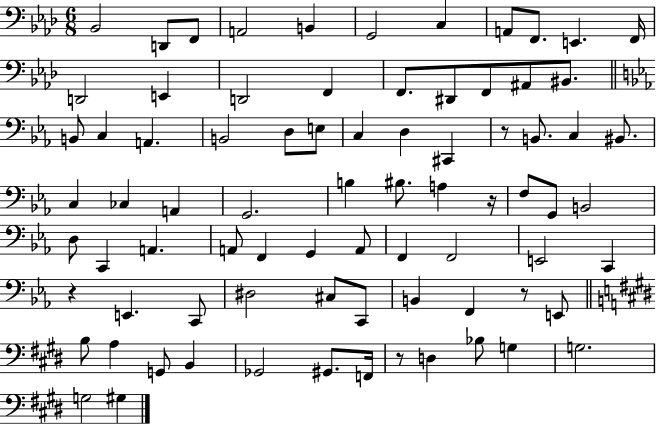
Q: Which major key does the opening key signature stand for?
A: Ab major